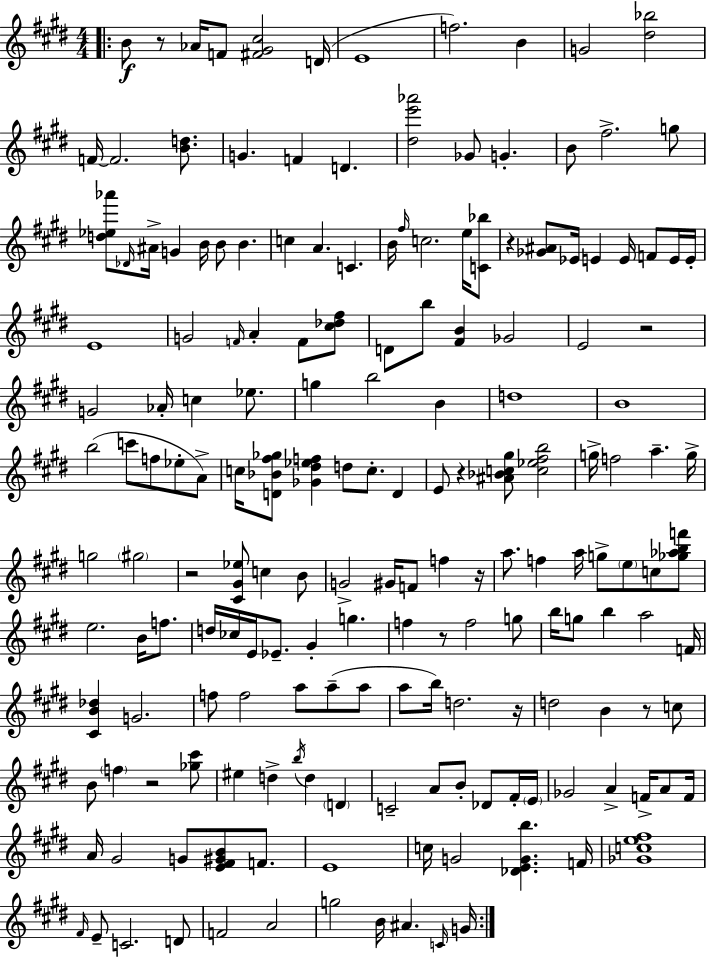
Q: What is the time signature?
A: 4/4